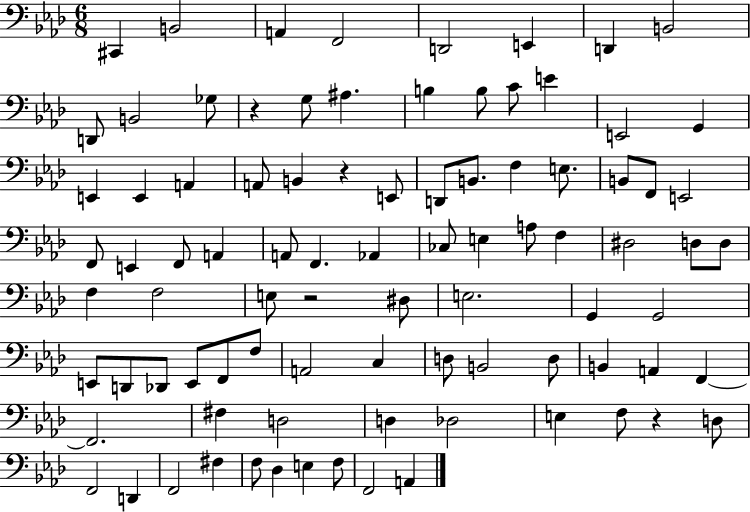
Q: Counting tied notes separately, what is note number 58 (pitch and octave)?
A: F2